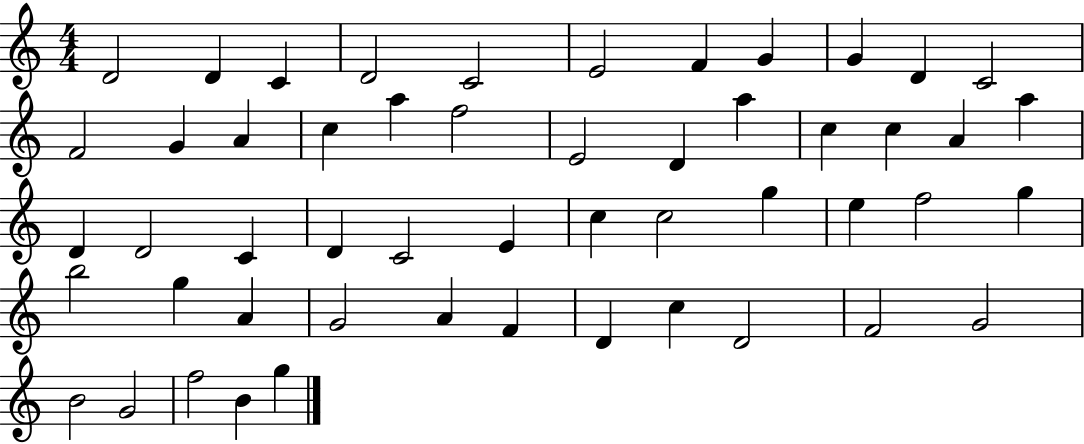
X:1
T:
M:4/4
L:1/8
K:C
D4 D2 C2 | D4 C4 | E4 F2 G2 | G2 D2 C4 |
F4 G2 A2 | c2 a2 f4 | E4 D2 a2 | c2 c2 A2 a2 |
D2 D4 C2 | D2 C4 E2 | c2 c4 g2 | e2 f4 g2 |
b4 g2 A2 | G4 A2 F2 | D2 c2 D4 | F4 G4 |
B4 G4 | f4 B2 g2 |]